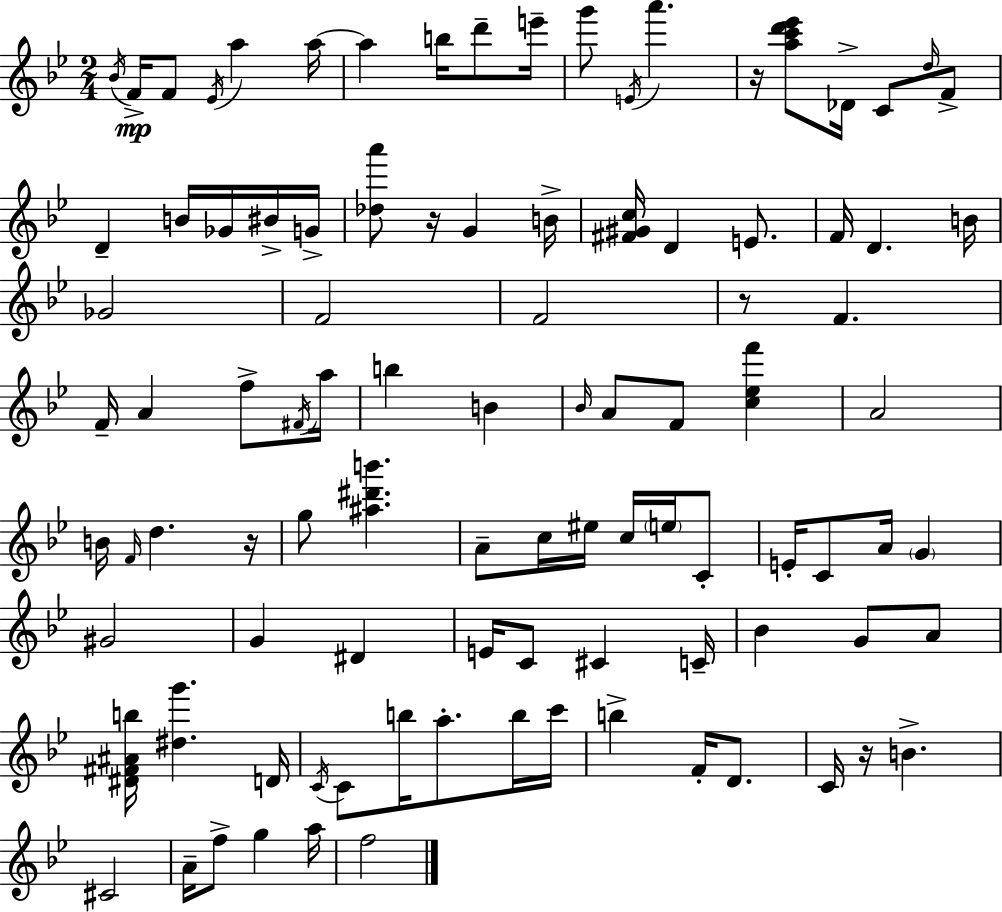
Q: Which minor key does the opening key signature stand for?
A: G minor